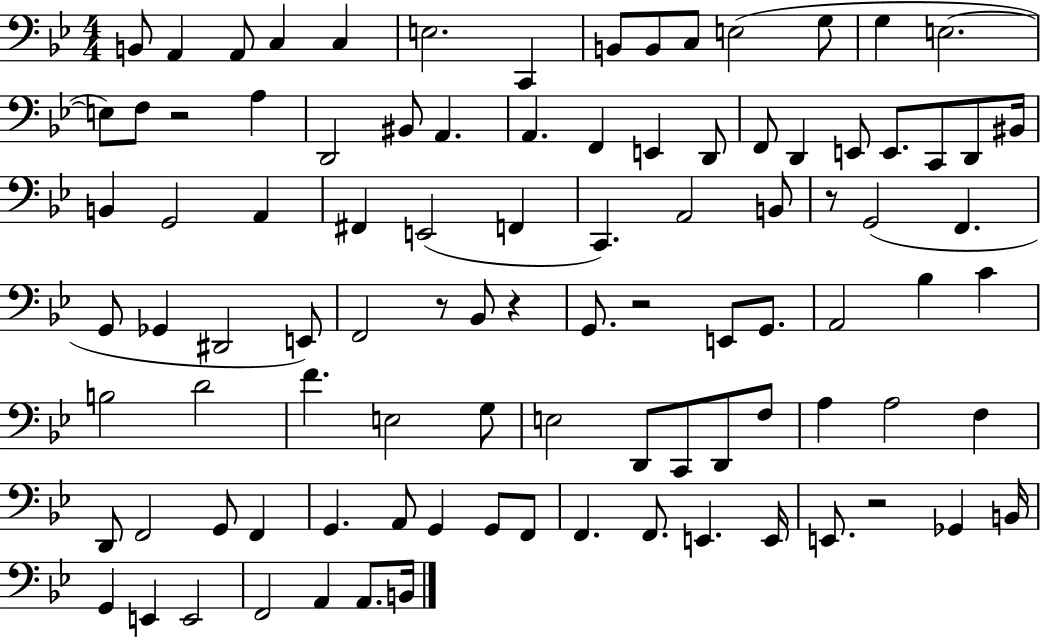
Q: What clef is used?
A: bass